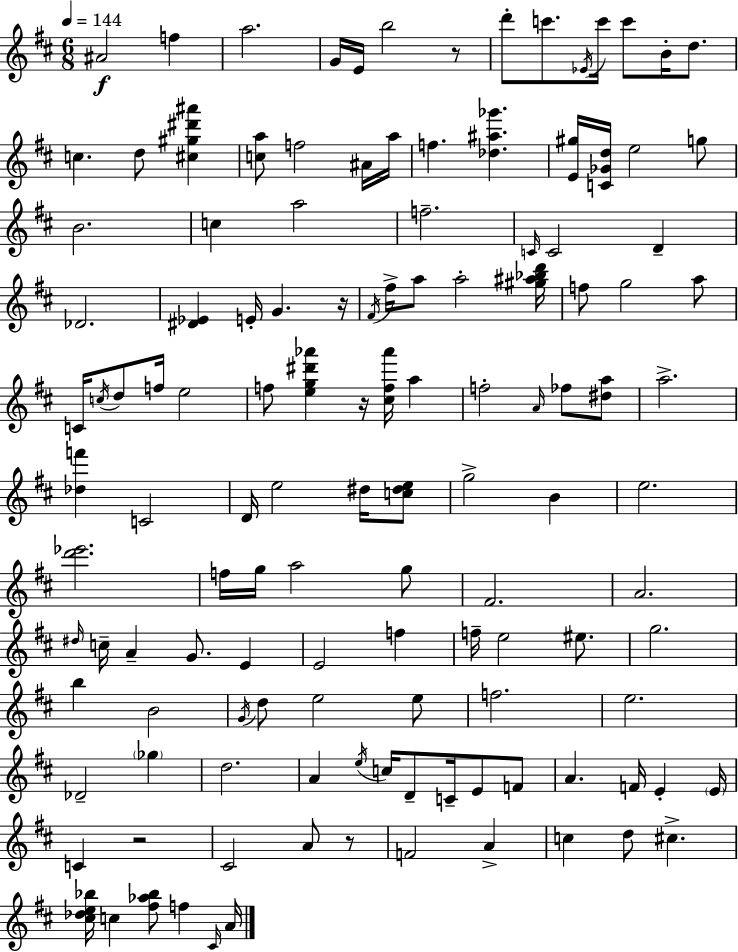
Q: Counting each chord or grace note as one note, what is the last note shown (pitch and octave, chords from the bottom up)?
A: A4